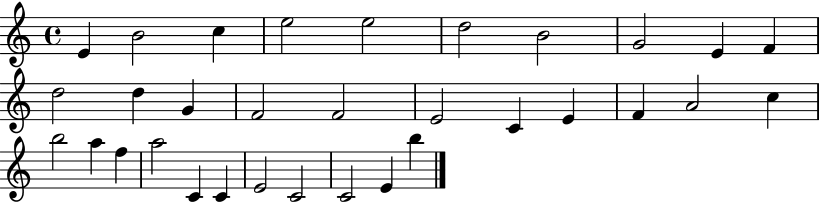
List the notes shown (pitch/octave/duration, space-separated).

E4/q B4/h C5/q E5/h E5/h D5/h B4/h G4/h E4/q F4/q D5/h D5/q G4/q F4/h F4/h E4/h C4/q E4/q F4/q A4/h C5/q B5/h A5/q F5/q A5/h C4/q C4/q E4/h C4/h C4/h E4/q B5/q